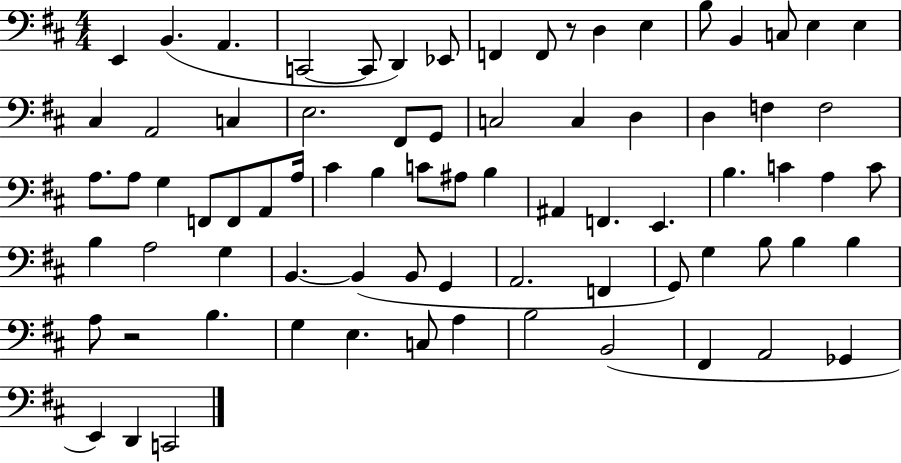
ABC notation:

X:1
T:
M:4/4
L:1/8
K:D clef=bass
E,,2 (B,,3 A,,3 | =C,,4- =C,, D,,2) _E,, | =F,,2 =F,, z D,2 E,2 | B, B,,2 =C, E,2 E,2 |
C,2 A,,4 =C,2 | E,6 F,, G,, | =C,4 =C,2 D,2 | D,2 =F,2 =F,4 |
A,3/2 A, G,2 =F,, =F,, A,, A,/2 | C2 B,2 =C ^A, B,2 | ^A,,2 =F,,3 E,,3 | B,3 =C2 A,2 =C |
B,2 A,4 G,2 | B,,3- (B,,2 B,, G,,2 | A,,6 =F,,2 | G,,) G,2 B, B,2 B,2 |
A, z4 B,3 | G,2 E,3 =C, A,2 | B,4 (B,,4 | F,,2 A,,4 _G,,2 |
E,,2) D,,2 =C,,4 |]